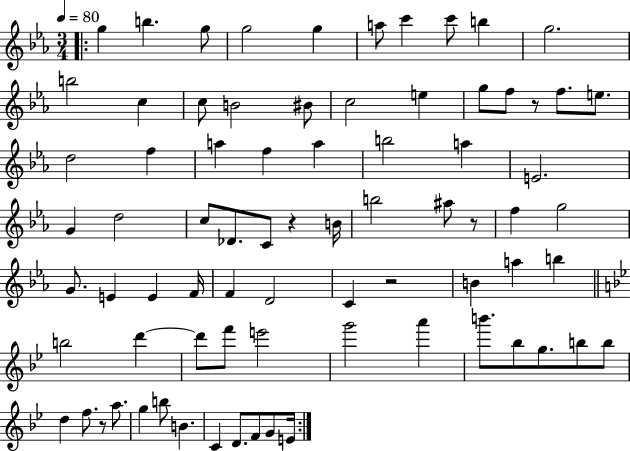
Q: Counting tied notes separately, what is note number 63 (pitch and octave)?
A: F5